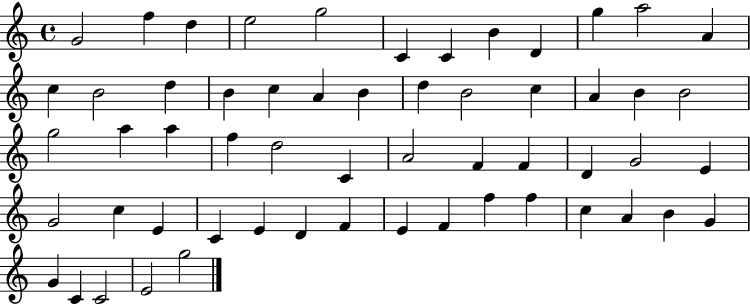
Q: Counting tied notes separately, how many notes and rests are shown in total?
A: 57